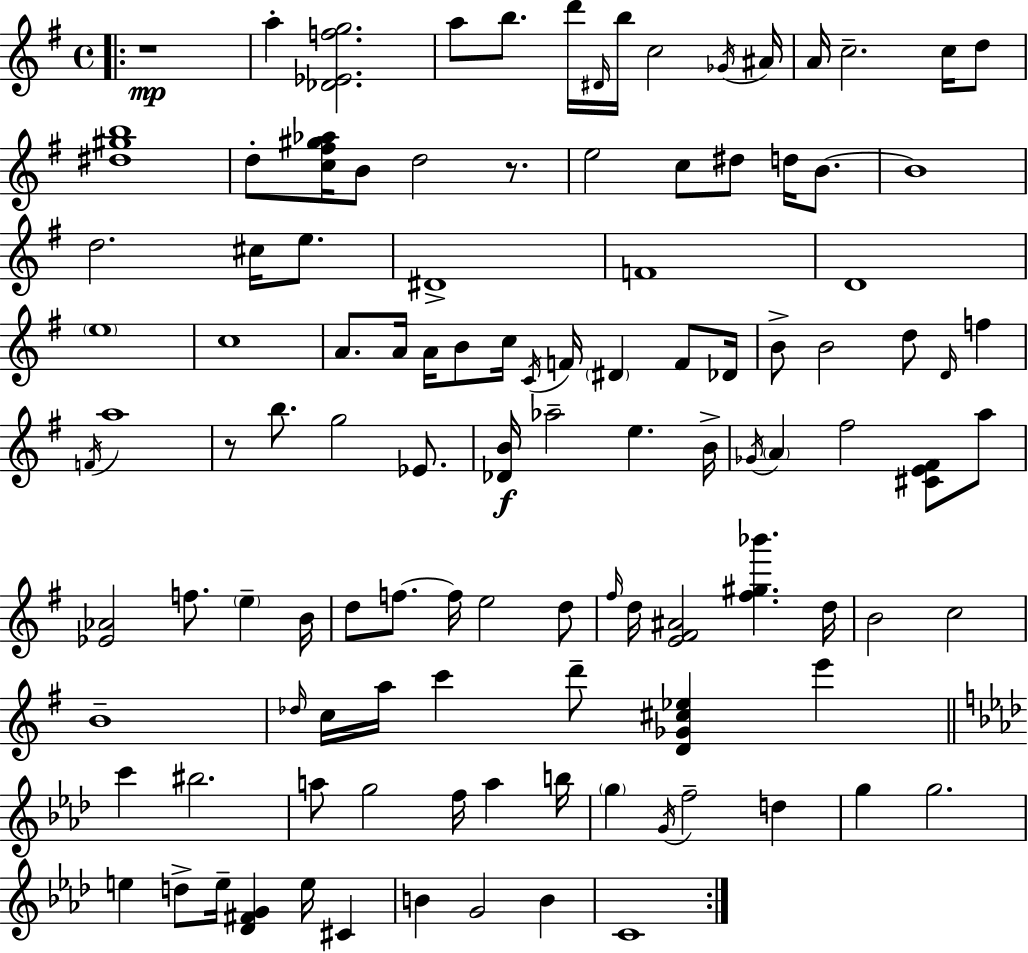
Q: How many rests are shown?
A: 3